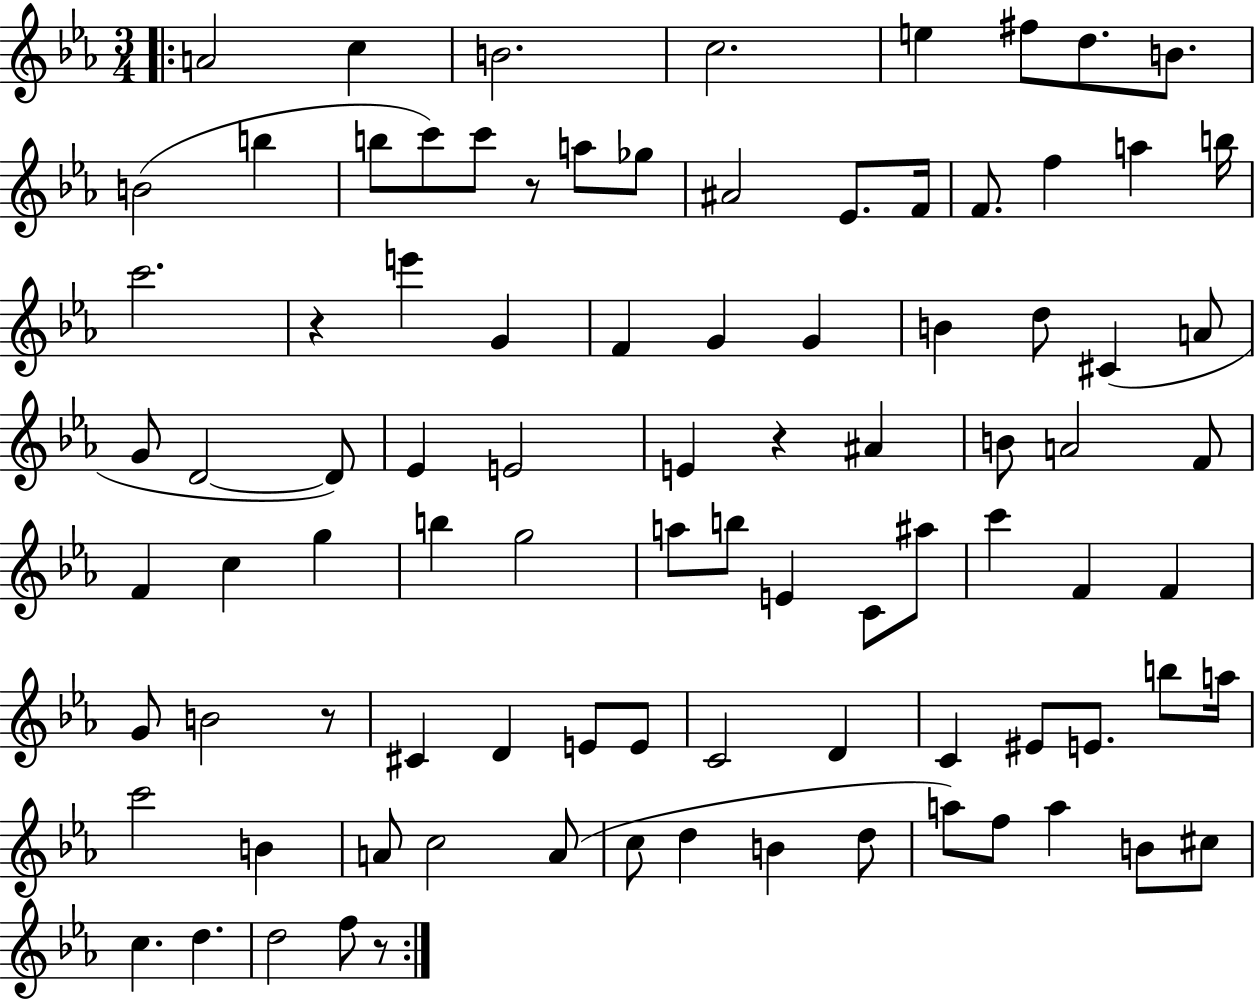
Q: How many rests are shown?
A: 5